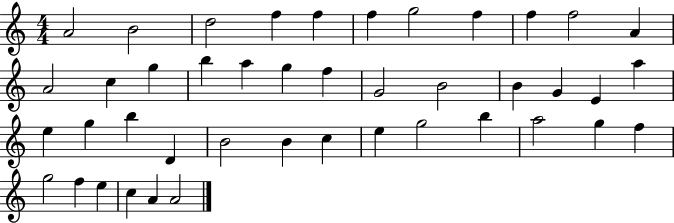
{
  \clef treble
  \numericTimeSignature
  \time 4/4
  \key c \major
  a'2 b'2 | d''2 f''4 f''4 | f''4 g''2 f''4 | f''4 f''2 a'4 | \break a'2 c''4 g''4 | b''4 a''4 g''4 f''4 | g'2 b'2 | b'4 g'4 e'4 a''4 | \break e''4 g''4 b''4 d'4 | b'2 b'4 c''4 | e''4 g''2 b''4 | a''2 g''4 f''4 | \break g''2 f''4 e''4 | c''4 a'4 a'2 | \bar "|."
}